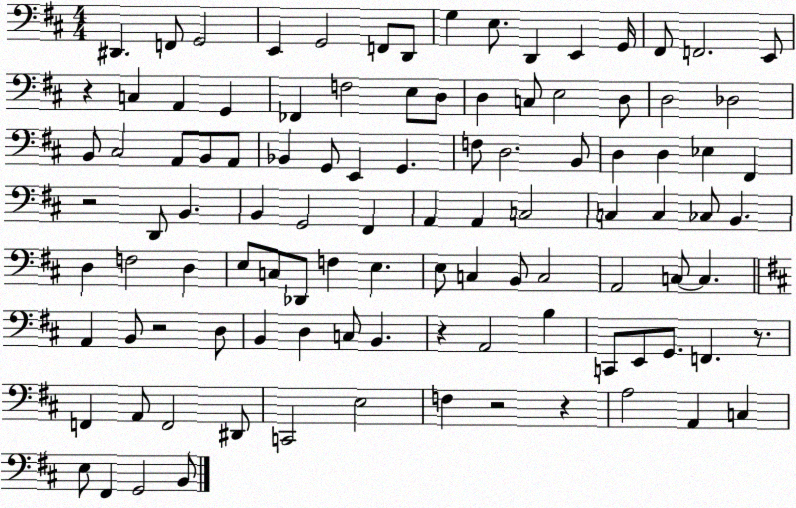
X:1
T:
M:4/4
L:1/8
K:D clef=bass
^D,,3 =F,, G,,4 | E,,2 G,,4 =F,, D,, | G,2 E,3/2 D,,2 E,,2 G,,/2 | F,, =F,,6 E,, |
z2 =C,2 A,,2 G,,2 | _F,,2 =F,4 E, D, | D,2 =C, E,4 D, | D,4 _D,4 |
B,, C,4 A,, B,, A,, | _B,,2 G,, E,,2 G,,3 | =F, D,6 B,, | D,2 D,2 _E,2 F,,2 |
z4 D,, B,,3 | B,,2 G,,4 F,,2 | A,,2 A,,2 =C,4 | =C,2 =C,2 _C, B,,3 |
D,2 =F,4 D,2 | E, =C, _D,, =F,2 E,3 | E, =C,2 B,, =C,4 | A,,4 =C,- =C,3 ||
K:D clef=bass
A,,2 B,, z4 D, | B,,2 D,2 =C, B,,3 | z2 A,,4 B,2 | =C,, E,, G,,3/2 =F,,3 z3/2 |
=F,,2 A,, =F,,4 ^D,, | =C,,4 E,4 | =F,2 z4 z2 | A,4 A,,2 =C,2 |
E, F,,2 G,,4 B,, |]